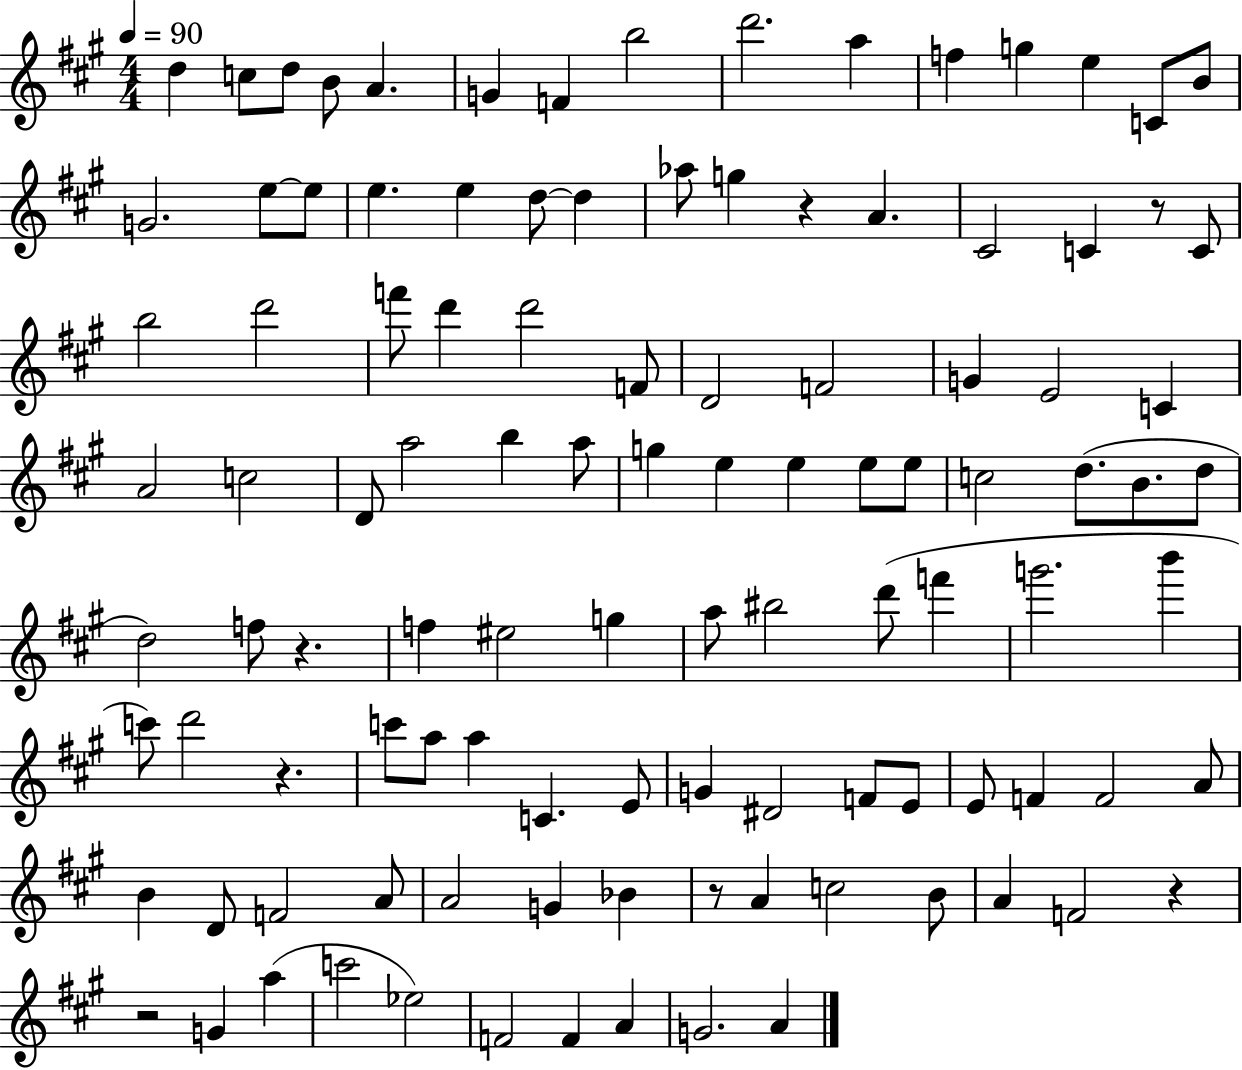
D5/q C5/e D5/e B4/e A4/q. G4/q F4/q B5/h D6/h. A5/q F5/q G5/q E5/q C4/e B4/e G4/h. E5/e E5/e E5/q. E5/q D5/e D5/q Ab5/e G5/q R/q A4/q. C#4/h C4/q R/e C4/e B5/h D6/h F6/e D6/q D6/h F4/e D4/h F4/h G4/q E4/h C4/q A4/h C5/h D4/e A5/h B5/q A5/e G5/q E5/q E5/q E5/e E5/e C5/h D5/e. B4/e. D5/e D5/h F5/e R/q. F5/q E#5/h G5/q A5/e B#5/h D6/e F6/q G6/h. B6/q C6/e D6/h R/q. C6/e A5/e A5/q C4/q. E4/e G4/q D#4/h F4/e E4/e E4/e F4/q F4/h A4/e B4/q D4/e F4/h A4/e A4/h G4/q Bb4/q R/e A4/q C5/h B4/e A4/q F4/h R/q R/h G4/q A5/q C6/h Eb5/h F4/h F4/q A4/q G4/h. A4/q